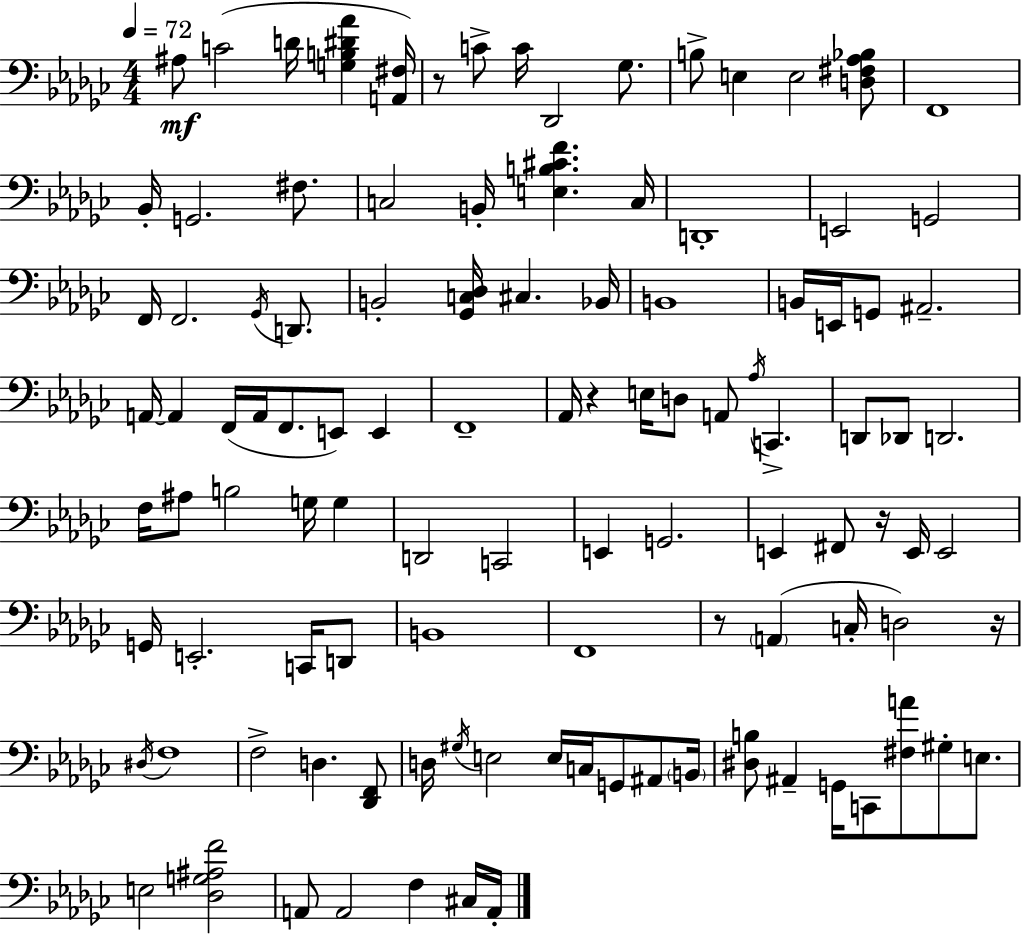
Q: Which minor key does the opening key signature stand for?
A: Eb minor